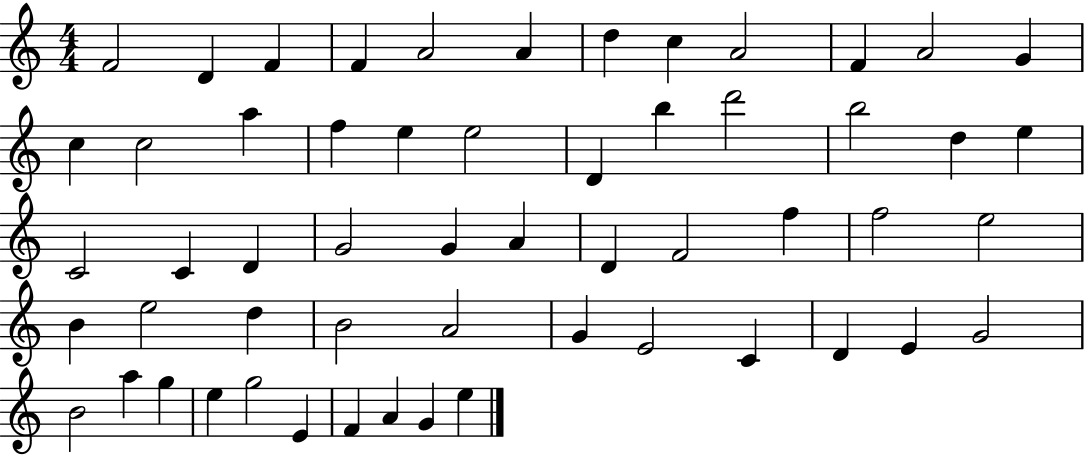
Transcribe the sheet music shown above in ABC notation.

X:1
T:
M:4/4
L:1/8
K:C
F4 D2 F2 | F2 A4 A2 | d2 c2 A4 | F2 A4 G2 |
c2 c4 a2 | f2 e2 e4 | D2 b2 d'4 | b4 d2 e2 |
C4 C2 D2 | G4 G2 A2 | D2 F4 f2 | f4 e4 |
B2 e4 d2 | B4 A4 | G2 E4 C2 | D2 E2 G4 |
B4 a2 g2 | e2 g4 E2 | F2 A2 G2 e2 |]